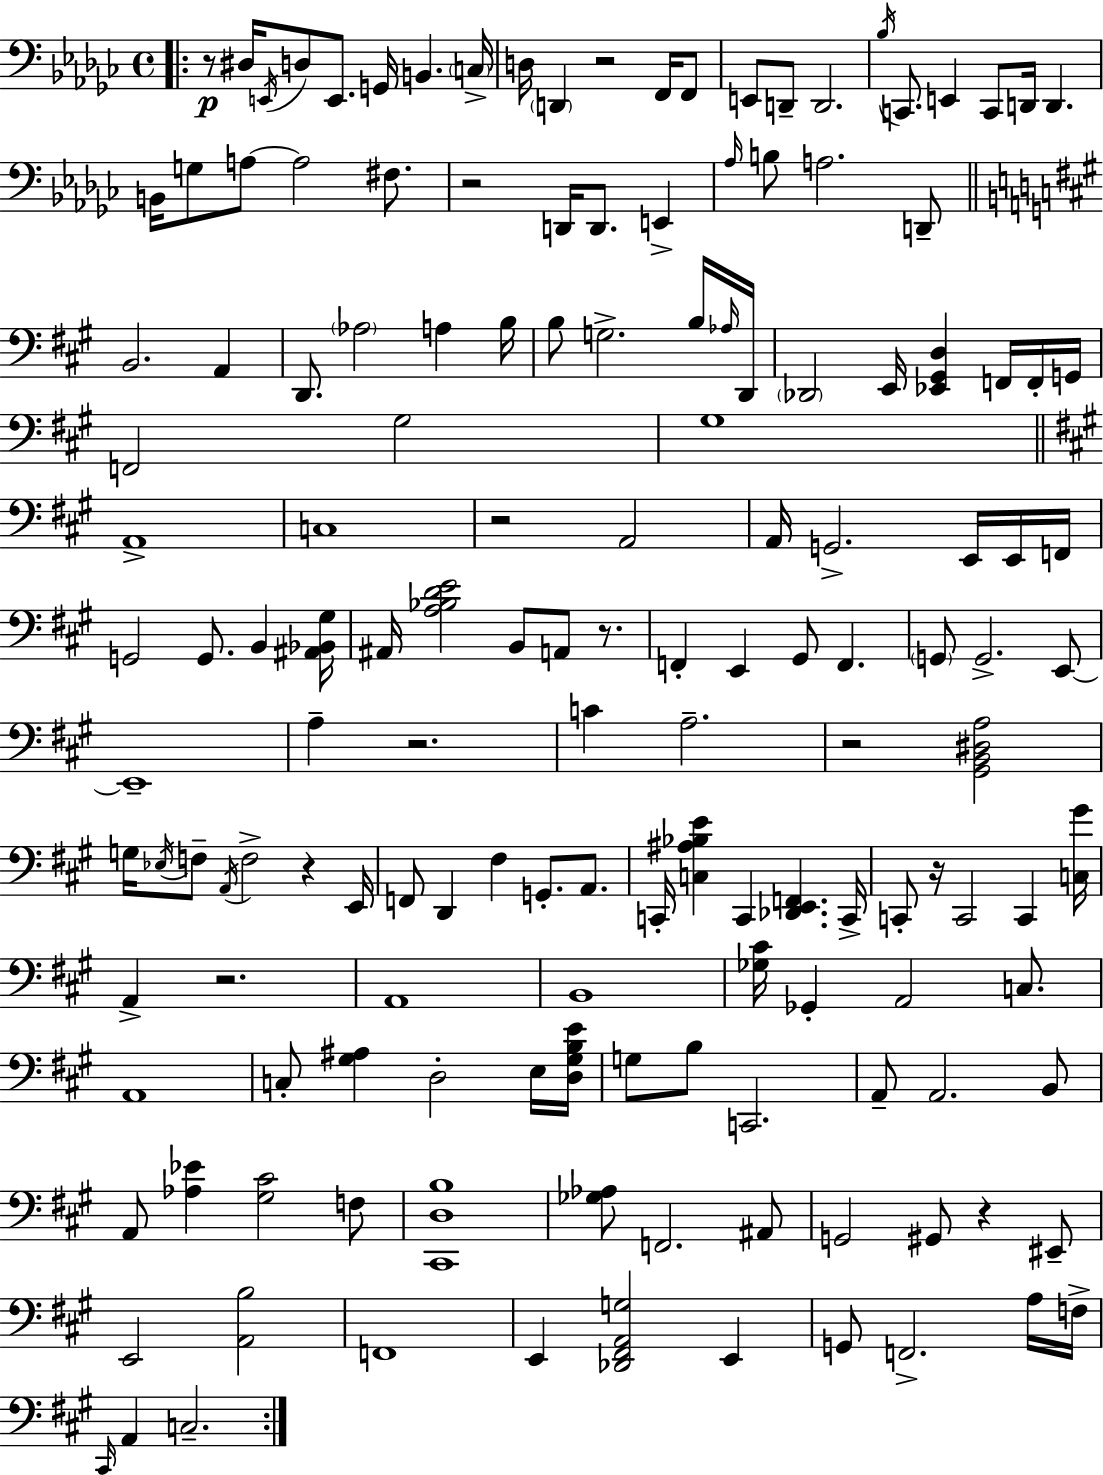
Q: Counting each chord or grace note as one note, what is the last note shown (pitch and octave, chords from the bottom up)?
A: C3